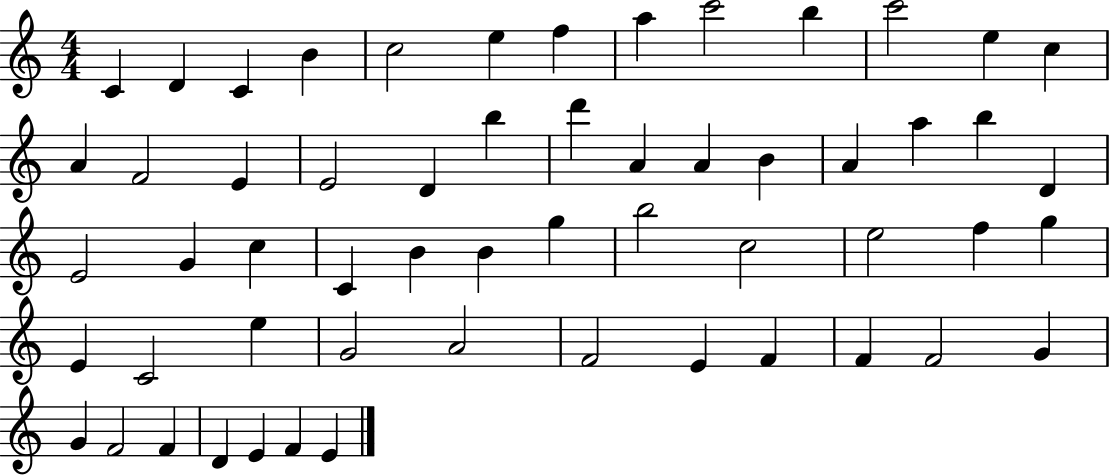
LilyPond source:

{
  \clef treble
  \numericTimeSignature
  \time 4/4
  \key c \major
  c'4 d'4 c'4 b'4 | c''2 e''4 f''4 | a''4 c'''2 b''4 | c'''2 e''4 c''4 | \break a'4 f'2 e'4 | e'2 d'4 b''4 | d'''4 a'4 a'4 b'4 | a'4 a''4 b''4 d'4 | \break e'2 g'4 c''4 | c'4 b'4 b'4 g''4 | b''2 c''2 | e''2 f''4 g''4 | \break e'4 c'2 e''4 | g'2 a'2 | f'2 e'4 f'4 | f'4 f'2 g'4 | \break g'4 f'2 f'4 | d'4 e'4 f'4 e'4 | \bar "|."
}